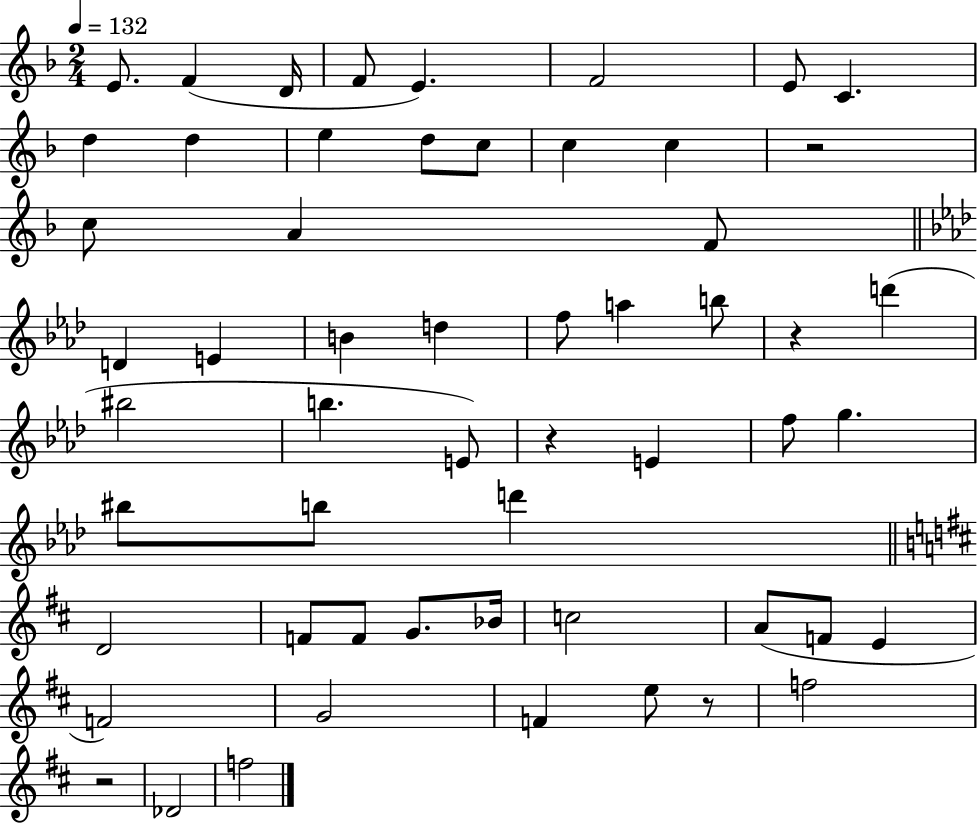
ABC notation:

X:1
T:
M:2/4
L:1/8
Q:1/4=132
K:F
E3/2 (F2 D/2 | F E3) | F4 | E C3 |
d2 d2 | e2 d c | c2 c2 | z4 |
c A2 F ||
K:Ab
=D2 =E2 | =B2 =d2 | f =a2 =b | z2 (=d'2 |
^b4 | =b3 =E) | z2 =E2 | f g3 |
^b =b =d'2 ||
K:D
D4 | =F =F G3/2 _B/2 | =c4 | (A =F E2 |
=F4) | G4 | =F2 e z | =f4 |
z4 | _D4 | =f4 |]